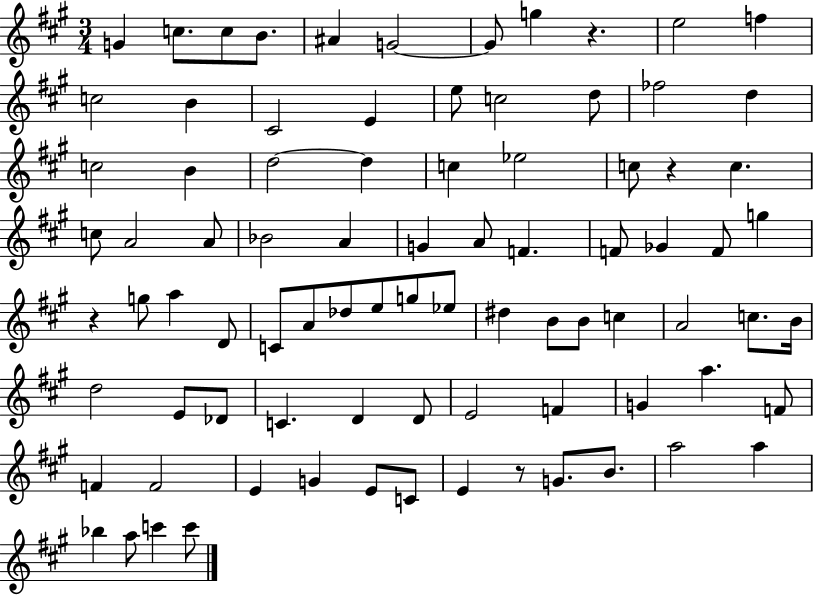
{
  \clef treble
  \numericTimeSignature
  \time 3/4
  \key a \major
  g'4 c''8. c''8 b'8. | ais'4 g'2~ | g'8 g''4 r4. | e''2 f''4 | \break c''2 b'4 | cis'2 e'4 | e''8 c''2 d''8 | fes''2 d''4 | \break c''2 b'4 | d''2~ d''4 | c''4 ees''2 | c''8 r4 c''4. | \break c''8 a'2 a'8 | bes'2 a'4 | g'4 a'8 f'4. | f'8 ges'4 f'8 g''4 | \break r4 g''8 a''4 d'8 | c'8 a'8 des''8 e''8 g''8 ees''8 | dis''4 b'8 b'8 c''4 | a'2 c''8. b'16 | \break d''2 e'8 des'8 | c'4. d'4 d'8 | e'2 f'4 | g'4 a''4. f'8 | \break f'4 f'2 | e'4 g'4 e'8 c'8 | e'4 r8 g'8. b'8. | a''2 a''4 | \break bes''4 a''8 c'''4 c'''8 | \bar "|."
}